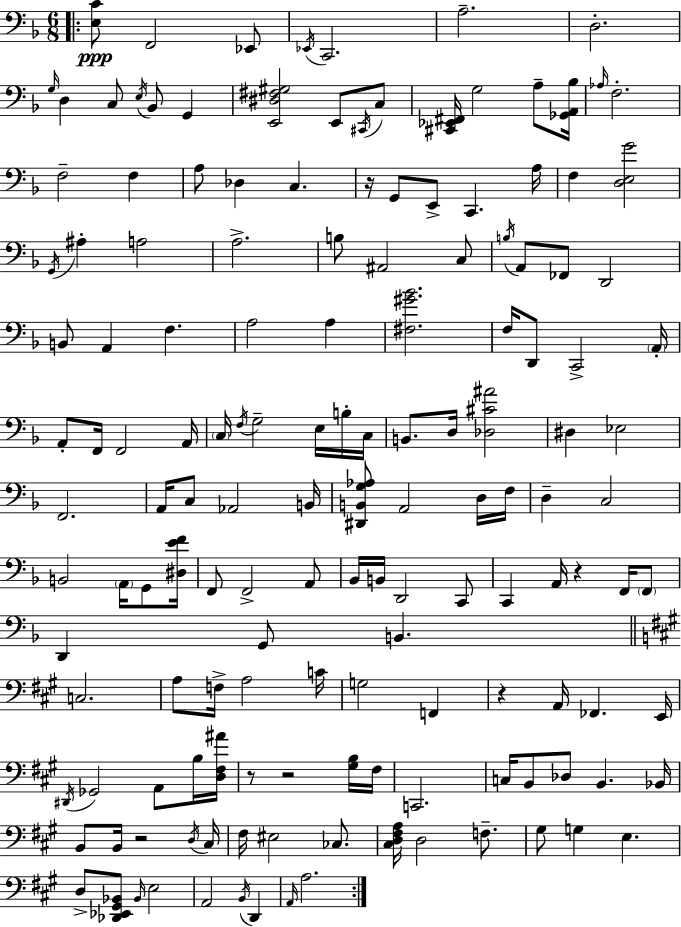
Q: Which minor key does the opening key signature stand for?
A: D minor